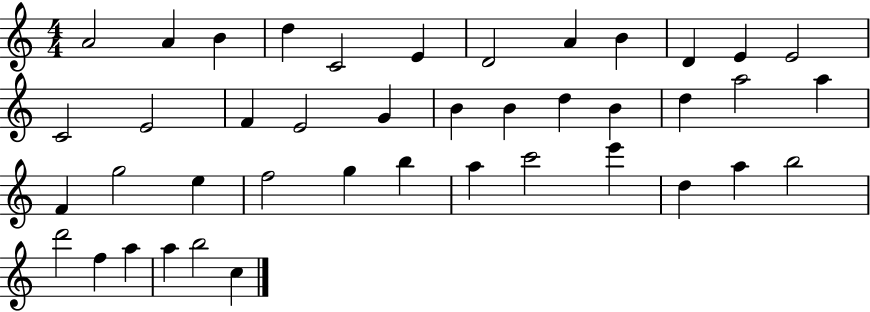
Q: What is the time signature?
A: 4/4